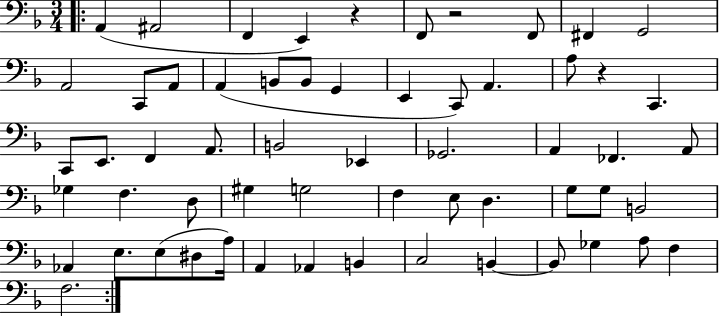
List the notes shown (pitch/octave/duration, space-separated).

A2/q A#2/h F2/q E2/q R/q F2/e R/h F2/e F#2/q G2/h A2/h C2/e A2/e A2/q B2/e B2/e G2/q E2/q C2/e A2/q. A3/e R/q C2/q. C2/e E2/e. F2/q A2/e. B2/h Eb2/q Gb2/h. A2/q Fb2/q. A2/e Gb3/q F3/q. D3/e G#3/q G3/h F3/q E3/e D3/q. G3/e G3/e B2/h Ab2/q E3/e. E3/e D#3/e A3/s A2/q Ab2/q B2/q C3/h B2/q B2/e Gb3/q A3/e F3/q F3/h.